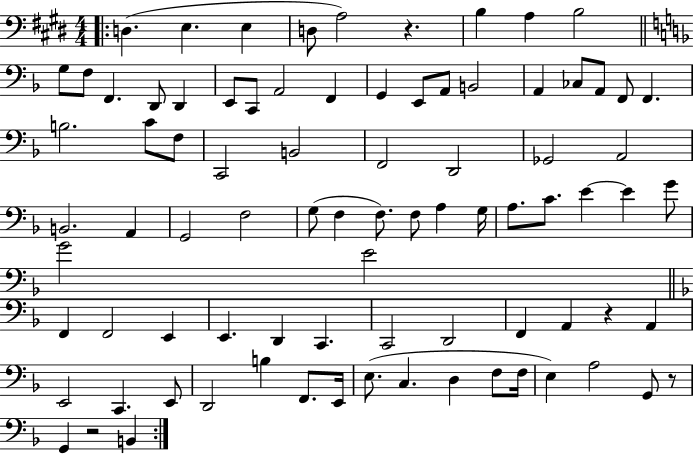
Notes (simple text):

D3/q. E3/q. E3/q D3/e A3/h R/q. B3/q A3/q B3/h G3/e F3/e F2/q. D2/e D2/q E2/e C2/e A2/h F2/q G2/q E2/e A2/e B2/h A2/q Cb3/e A2/e F2/e F2/q. B3/h. C4/e F3/e C2/h B2/h F2/h D2/h Gb2/h A2/h B2/h. A2/q G2/h F3/h G3/e F3/q F3/e. F3/e A3/q G3/s A3/e. C4/e. E4/q E4/q G4/e G4/h E4/h F2/q F2/h E2/q E2/q. D2/q C2/q. C2/h D2/h F2/q A2/q R/q A2/q E2/h C2/q. E2/e D2/h B3/q F2/e. E2/s E3/e. C3/q. D3/q F3/e F3/s E3/q A3/h G2/e R/e G2/q R/h B2/q